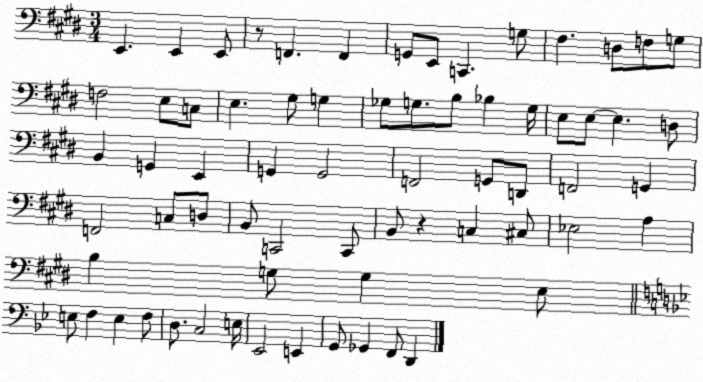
X:1
T:
M:3/4
L:1/8
K:E clef=bass
E,,3 E,,2 E,, | z =F,,3 =F,,2 | =G,, E,, =C,,3 =G, | F,3 =D, =F, =G, |
=F,4 E, =C, | E,3 G, =G,2 | _G, =G,3/2 B, _B,2 =G,/2 | E, E,- E,3 =D, |
B,,2 =G,,2 E,,2 | =G,,2 =G,,4 | =F,,4 =G,, =D,, | =F,,4 =G,,2 |
=F,,4 =C, =D, | B,, =C,,4 =C,, | B,, z2 =C,2 ^C, | _E,4 A,2 |
B,2 =G, =G,2 E, ||
K:Gm clef=bass
=E, F,2 =E,2 F, | D,3/2 C,4 =E,/2 | E,,4 =E,,2 | G,, _G,,2 F,, D,,2 |]